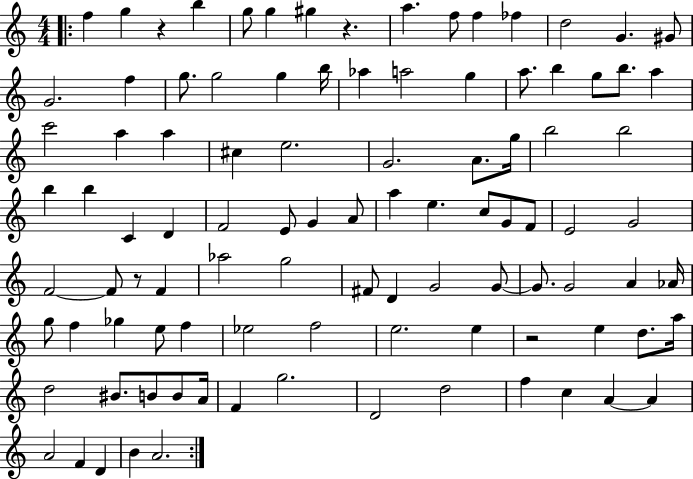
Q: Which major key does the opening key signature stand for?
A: C major